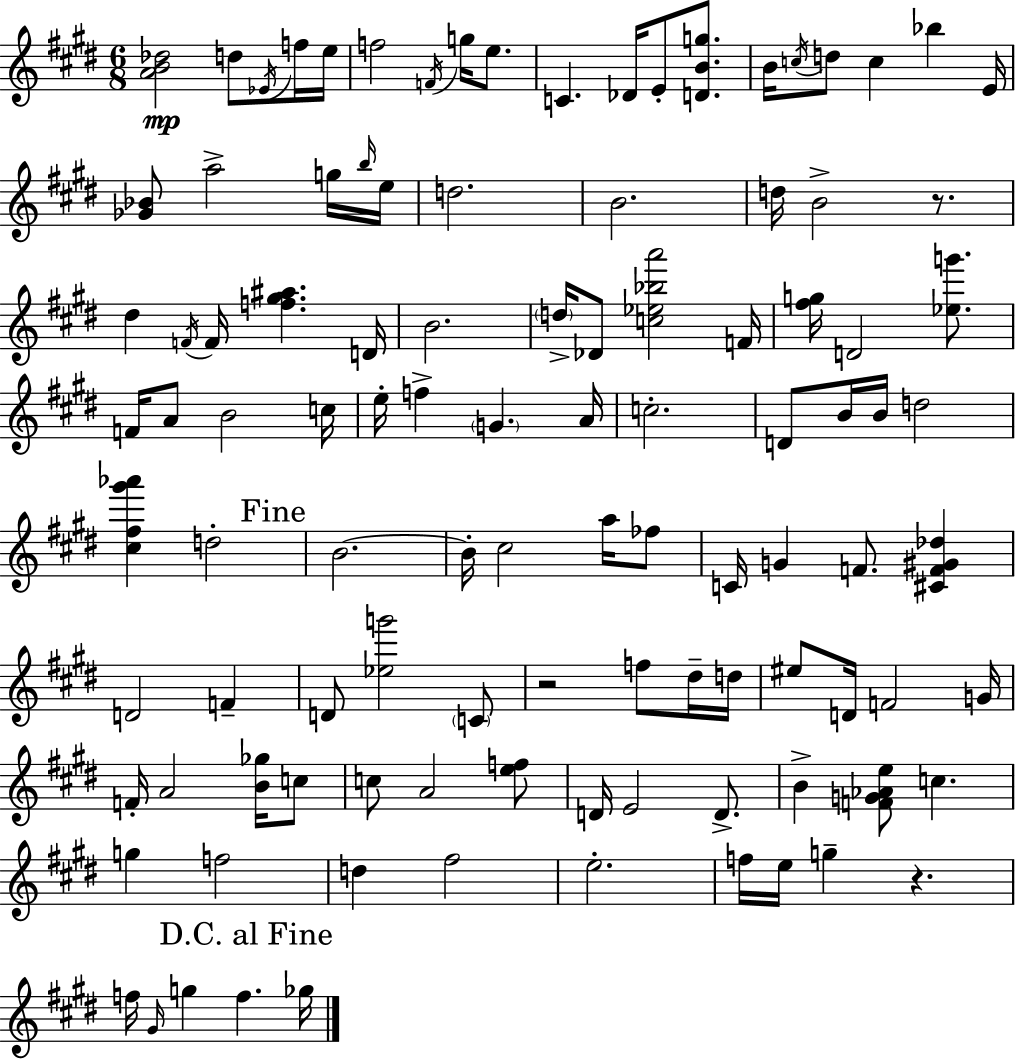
[A4,B4,Db5]/h D5/e {Eb4/s} F5/s E5/s F5/h {F4/s} G5/s E5/e. C4/q. Db4/s E4/e [D4,B4,G5]/e. B4/s {C5/s} D5/e C5/q Bb5/q E4/s [Gb4,Bb4]/e A5/h G5/s {B5/s} E5/s D5/h. B4/h. D5/s B4/h R/e. D#5/q {F4/s} F4/s [F5,G#5,A#5]/q. D4/s B4/h. D5/s Db4/e [C5,Eb5,Bb5,A6]/h F4/s [F#5,G5]/s D4/h [Eb5,G6]/e. F4/s A4/e B4/h C5/s E5/s F5/q G4/q. A4/s C5/h. D4/e B4/s B4/s D5/h [C#5,F#5,G#6,Ab6]/q D5/h B4/h. B4/s C#5/h A5/s Fb5/e C4/s G4/q F4/e. [C#4,F4,G#4,Db5]/q D4/h F4/q D4/e [Eb5,G6]/h C4/e R/h F5/e D#5/s D5/s E#5/e D4/s F4/h G4/s F4/s A4/h [B4,Gb5]/s C5/e C5/e A4/h [E5,F5]/e D4/s E4/h D4/e. B4/q [F4,G4,Ab4,E5]/e C5/q. G5/q F5/h D5/q F#5/h E5/h. F5/s E5/s G5/q R/q. F5/s {G#4/s} G5/q F5/q. Gb5/s